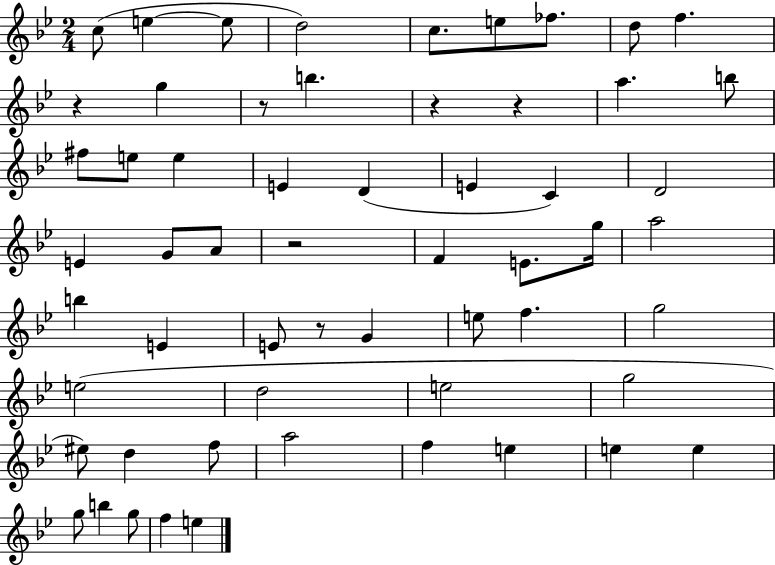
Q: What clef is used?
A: treble